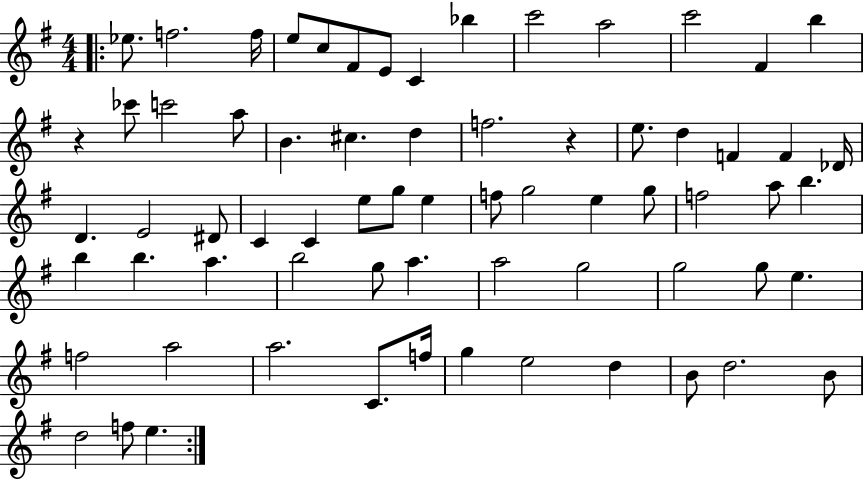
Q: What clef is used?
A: treble